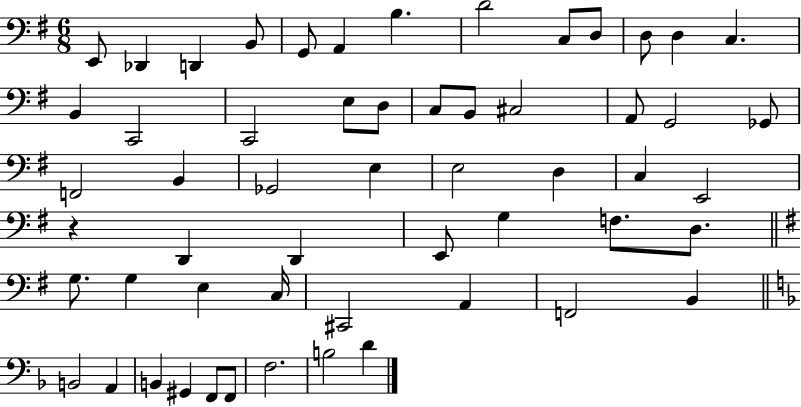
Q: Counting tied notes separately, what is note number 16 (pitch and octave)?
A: C2